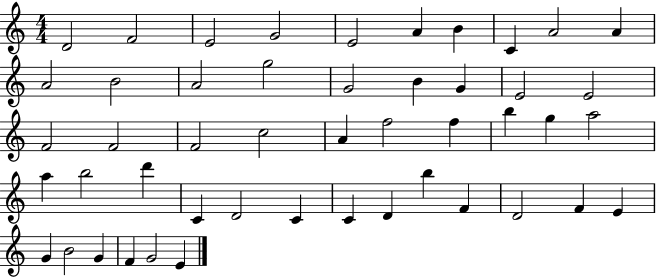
D4/h F4/h E4/h G4/h E4/h A4/q B4/q C4/q A4/h A4/q A4/h B4/h A4/h G5/h G4/h B4/q G4/q E4/h E4/h F4/h F4/h F4/h C5/h A4/q F5/h F5/q B5/q G5/q A5/h A5/q B5/h D6/q C4/q D4/h C4/q C4/q D4/q B5/q F4/q D4/h F4/q E4/q G4/q B4/h G4/q F4/q G4/h E4/q